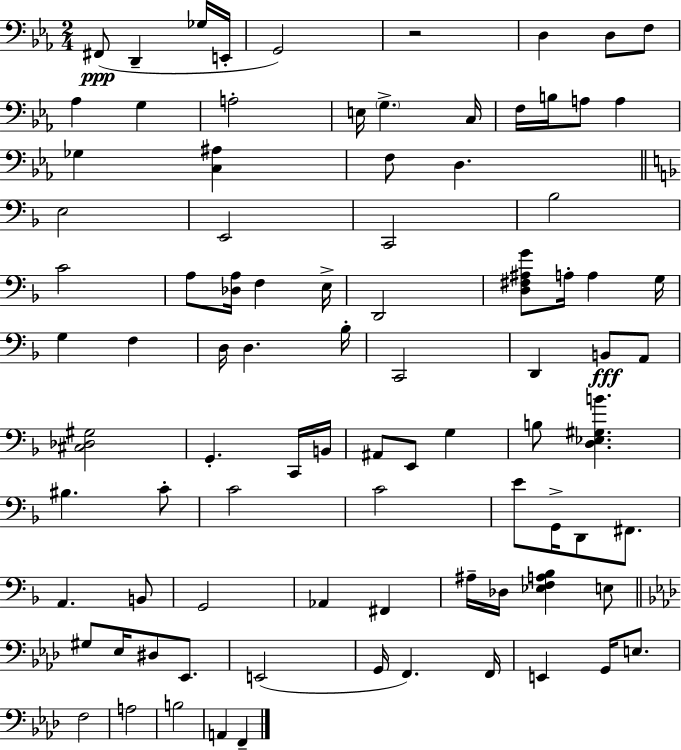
X:1
T:
M:2/4
L:1/8
K:Cm clef=bass
(!ppp!^F,, !tenuto!D,,2 _G,/2 .=E,,/2 | G,,4) | z4 | D,2 D, F, |
A,2 G,2 | .=A,4 | =E,/2 !accent!G,3 C,/2 | F,/2 =B,/2 =A, =A,2 |
_G,2 [C,^A,]2 | F, D,3 ||
K:F clef=bass
E,4 | E,,4 | C,,4 | B,4 |
C4 | A, [_D,A,]/2 F,2 !accent!E,/2 | D,,4 | [D,^F,^A,G] .=A,/2 =A,2 G,/2 |
G,2 F,2 | D,/2 D,3 .B,/2 | C,,4 | D,,2 !fff!=B,, A,, |
[^C,_D,^G,]4 | .G,,3 C,,/2 =B,,/2 | ^A,, E,, G,2 | =B, [D,_E,^G,=B]3 |
^B,3 .C | C4 | C4 | E !accent!G,,/2 D,, ^F,,3/2 |
A,,3 =B,, | G,,4 | _A,,2 ^F,,2 | !tenuto!^A,/2 _D,/2 [_E,F,=A,B,]2 =E, ||
K:Fm clef=bass
^G, E,/2 ^D, E,,3/2 | (=E,,4 | G,,/2 F,,3) F,,/2 | =E,,2 G,,/2 =E,3/2 |
F,4 | =A,4 | =B,4 | =A,,2 !tenuto!F,,2 |]